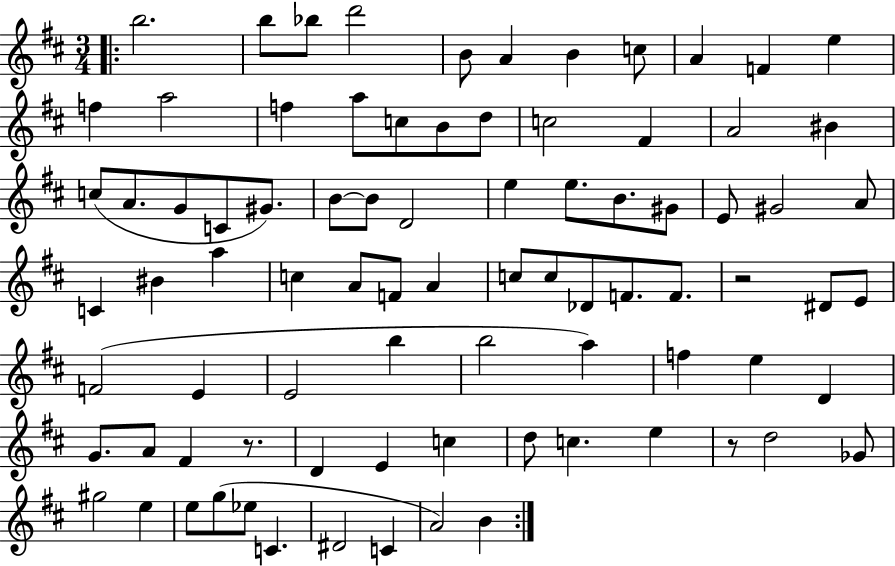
{
  \clef treble
  \numericTimeSignature
  \time 3/4
  \key d \major
  \repeat volta 2 { \bar ".|:" b''2. | b''8 bes''8 d'''2 | b'8 a'4 b'4 c''8 | a'4 f'4 e''4 | \break f''4 a''2 | f''4 a''8 c''8 b'8 d''8 | c''2 fis'4 | a'2 bis'4 | \break c''8( a'8. g'8 c'8 gis'8.) | b'8~ b'8 d'2 | e''4 e''8. b'8. gis'8 | e'8 gis'2 a'8 | \break c'4 bis'4 a''4 | c''4 a'8 f'8 a'4 | c''8 c''8 des'8 f'8. f'8. | r2 dis'8 e'8 | \break f'2( e'4 | e'2 b''4 | b''2 a''4) | f''4 e''4 d'4 | \break g'8. a'8 fis'4 r8. | d'4 e'4 c''4 | d''8 c''4. e''4 | r8 d''2 ges'8 | \break gis''2 e''4 | e''8 g''8( ees''8 c'4. | dis'2 c'4 | a'2) b'4 | \break }
}